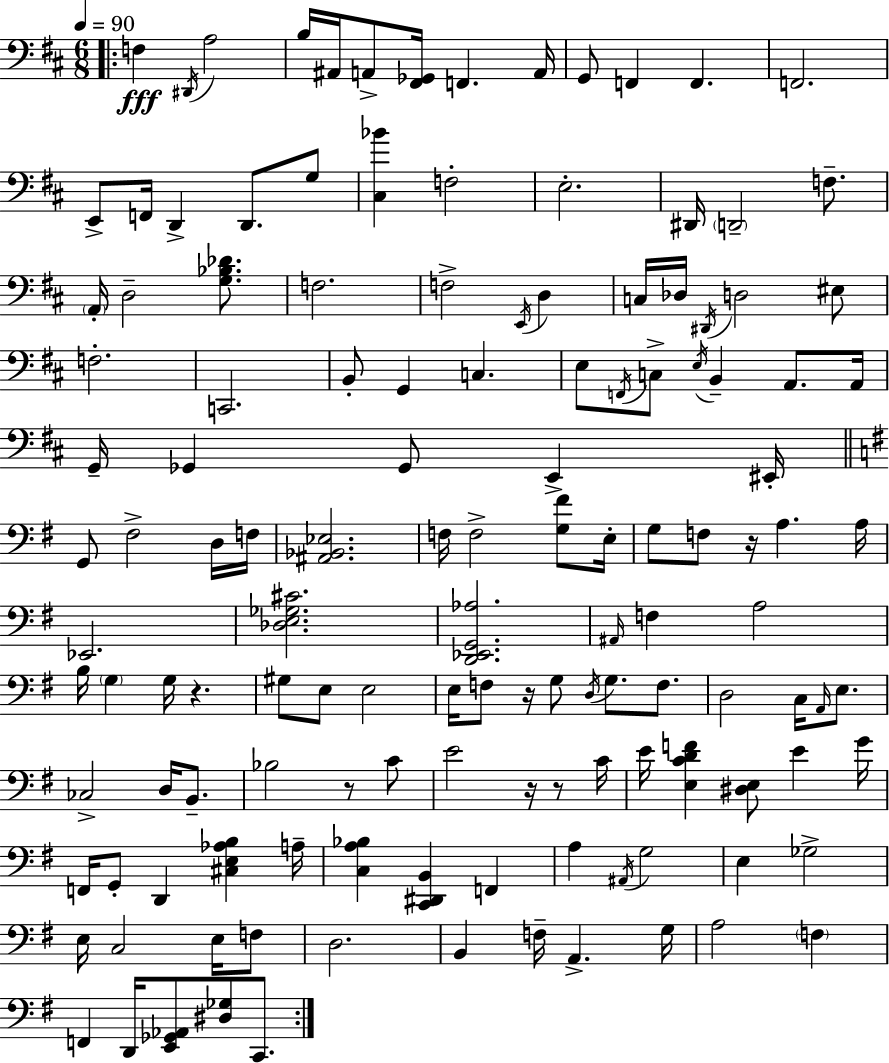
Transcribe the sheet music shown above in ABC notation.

X:1
T:
M:6/8
L:1/8
Q:1/4=90
K:D clef=bass
|: !fff!=F,2 {/^D,,/2} A,4 | B,/2 ^A,,/2 !accent!=A,, [F,,_G,,]/2 =F,,3 =A,,/2 | G,, =F,,2 =F,,3 | =F,,6 |
!accent!E,, =F,,/2 !accent!D,,2 D,,3/2 G, | [C,_B]2 .=F,4 | .E,6 | ^D,,/2 !tenuto!=D,,4 !tenuto!=F,3/2 |
.A,,/2 !tenuto!D,4 [G,_B,_D]3/2 | =F,6 | !accent!=F,4 {/E,,/2} D,2 | =C,/2 _D,/2 {/^D,,/2} =D,4 ^E, |
.=F,6 | =C,,6 | .B,, G,,2 =C,3 | E, {/=F,,/2} !accent!=C, {/E,/2} !tenuto!B,,2 A,,3/2 A,,/2 |
!tenuto!G,,/2 _G,,2 _G,, !accent!E,,2 .^E,,/2 ||
K:G clef=bass
G,, !accent!F,4 D,/2 =F,/2 | [^A,,_B,,_E,]6 | =F,/2 !accent!=F,4 [G,^F] .E,/2 | G, =F, z/2 A,3 A,/2 |
_E,,6 | [_D,E,_G,^C]6 | [D,,_E,,G,,_A,]6 | {^A,,/2} =F,2 =A,4 |
B,/2 G,2 G,/2 z3 | ^G, E, E,4 | E,/2 =F, z/2 G, {/D,/2} G,3/2 =F,3/2 | D,4 C,/2 {A,,/2} E,3/2 |
!accent!_C,4 D,/2 !tenuto!B,,3/2 | _B,4 z C | E4 z/2 z C/2 | E/2 [E,CD=F]2 [^D,E,] E2 G/2 |
=F,,/2 .G,, D,,2 [^C,E,_A,B,]2 !tenuto!=A,/2 | [C,A,_B,]2 [C,,^D,,=B,,]2 =F,,2 | A,2 {/^A,,/2} G,4 | E,2 !accent!_G,4 |
E,/2 C,4 E,/2 =F, | D,6 | B,,2 !tenuto!=F,/2 !accent!A,,3 G,/2 | A,4 =F,2 |
=F,,2 D,,/2 [E,,_G,,_A,,] [^D,_G,] C,,3/2 :|